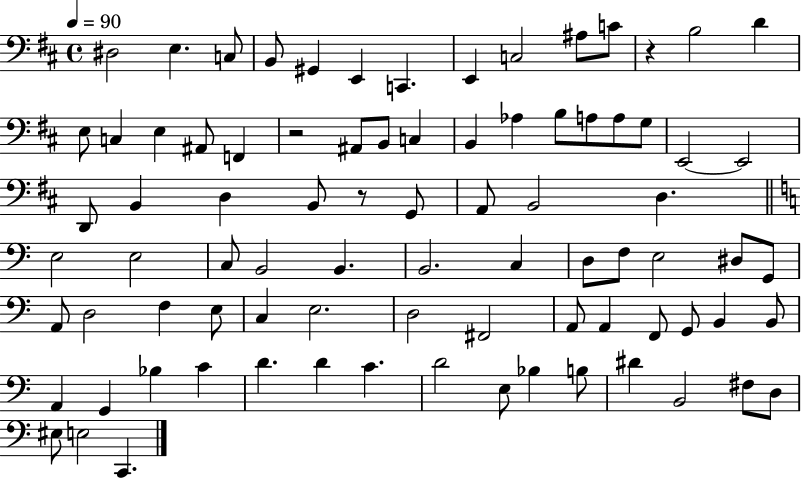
X:1
T:
M:C
L:1/8
Q:1/4=90
K:D clef=bass
^D,4 E,3 =C, | B,, ^G,,2 E,,2 =C,,3 | E,,2 =C,4 ^A, =C | z2 B,4 D2 |
E, =C,2 E,2 ^A,, =F,,2 | z4 ^A,, B,, =C,2 | B,,2 _A,2 B, =A, =A, G, | E,,4- E,,4 |
D,, B,,2 D,2 B,, z G,, | A,, B,,4 D,3 ||
K:Am clef=bass
E,4 E,4 | C, B,,4 B,,3 | B,,6 C,2 | D, F, E,4 ^D, G,, |
A,, D,4 F,2 E, | C,2 E,6 | D,4 ^F,,4 | A,, A,,2 F,, G,, B,,2 B,, |
A,,2 G,,2 _B,2 C2 | D3 D2 C3 | D4 E, _B,2 =B, | ^D2 B,,4 ^F, =D, |
^E, =E,4 C,,3 |]